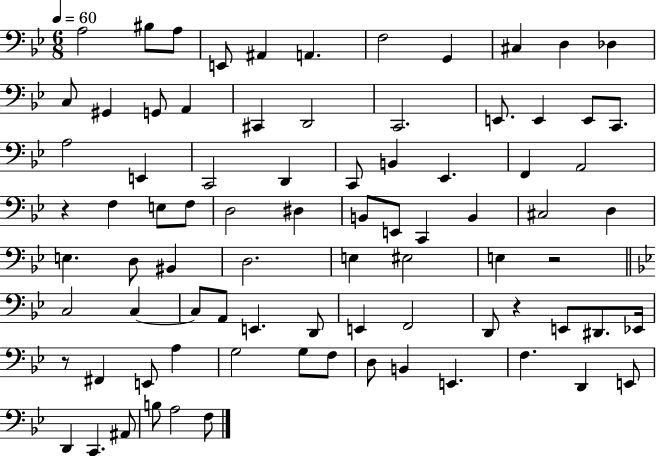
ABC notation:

X:1
T:
M:6/8
L:1/8
Q:1/4=60
K:Bb clef=bass
A,4 ^B, A, | =E,, ^A,,2 =A,,3 | F,4 G,,2 | ^C,2 D,2 _D,2 |
C, ^G,,2 =G,, A,,2 | ^C,,2 D,,4 | C,,6 | =E,,3/2 =E,,2 =E,, C,,3/2 |
A,4 =E,,2 | C,,4 D,,2 | C,, =B,,2 E,,3 | F,,2 A,,4 |
z2 F,2 =E, F, | D,4 ^D,2 | =B,, =E,, C,,2 =B,,2 | ^C,4 D,2 |
=E,3 D, ^B,,2 | D,6 | =E,2 ^E,4 | =E,2 z4 ||
K:Bb clef=bass
C,4 C,2- | C, A,, =E,,3 D,, | =E,,2 F,,4 | D,, z2 =E,, ^D,,3/2 _E,,/2 |
z ^F,,2 =E,, A,2 | G,4 G, F, | D, =B,,2 =E,,3 | F,3 D,,2 =E,, |
D,,2 C,,3 ^A,, | =B, A,4 F, |]